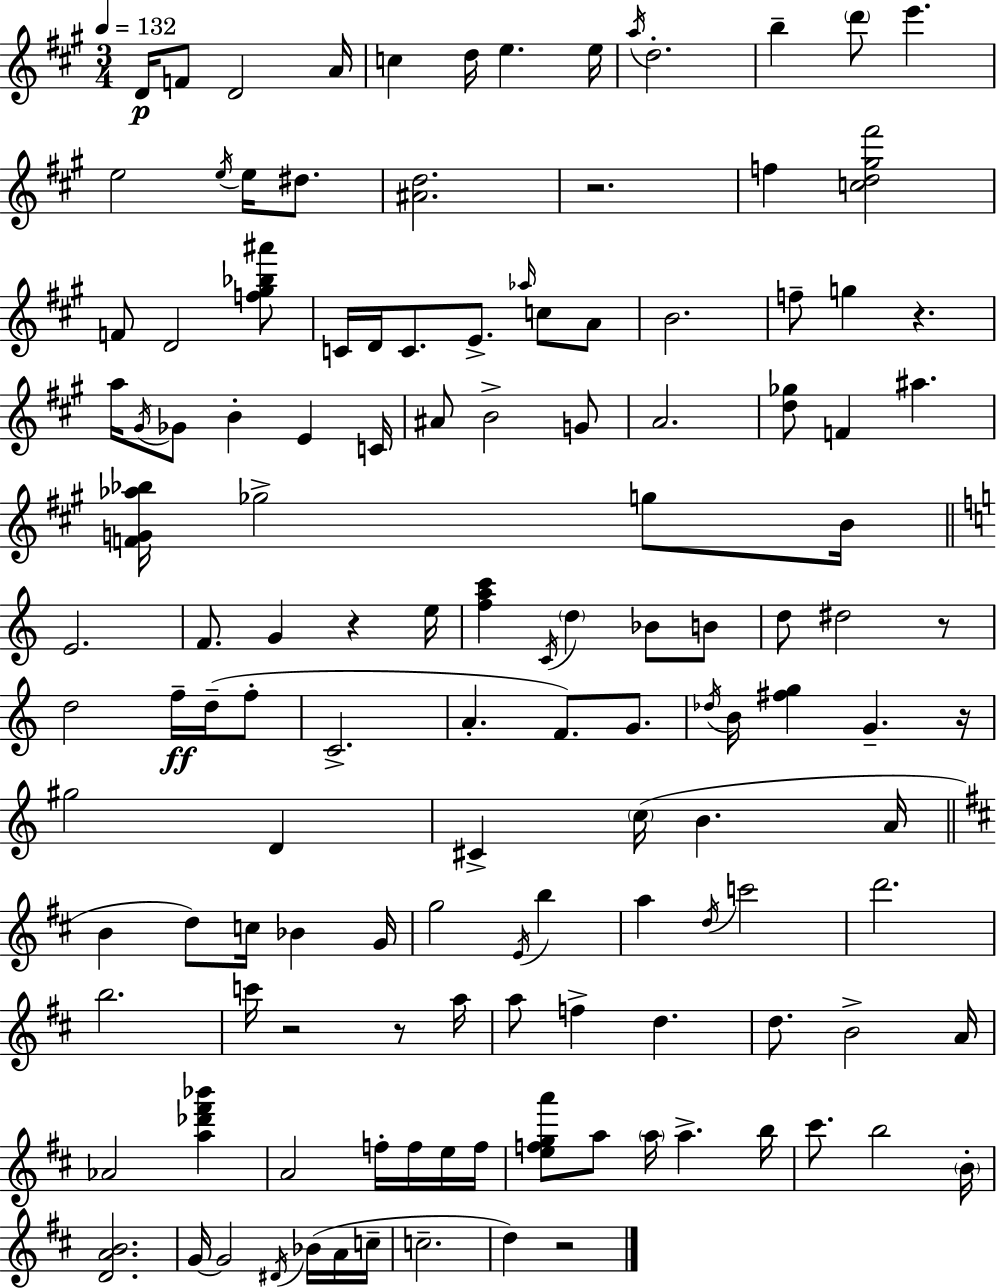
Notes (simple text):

D4/s F4/e D4/h A4/s C5/q D5/s E5/q. E5/s {A5/s} D5/h. B5/q D6/e E6/q. E5/h {E5/s} E5/s D#5/e. [A#4,D5]/h. R/h. F5/q [C5,D5,G#5,F#6]/h F4/e D4/h [F5,G#5,Bb5,A#6]/e C4/s D4/s C4/e. E4/e. {Ab5/s} C5/e A4/e B4/h. F5/e G5/q R/q. A5/s {G#4/s} Gb4/e B4/q E4/q C4/s A#4/e B4/h G4/e A4/h. [D5,Gb5]/e F4/q A#5/q. [F4,G4,Ab5,Bb5]/s Gb5/h G5/e B4/s E4/h. F4/e. G4/q R/q E5/s [F5,A5,C6]/q {C4/s} D5/q Bb4/e B4/e D5/e D#5/h R/e D5/h F5/s D5/s F5/e C4/h. A4/q. F4/e. G4/e. {Db5/s} B4/s [F#5,G5]/q G4/q. R/s G#5/h D4/q C#4/q C5/s B4/q. A4/s B4/q D5/e C5/s Bb4/q G4/s G5/h {E4/s} B5/q A5/q {D5/s} C6/h D6/h. B5/h. C6/s R/h R/e A5/s A5/e F5/q D5/q. D5/e. B4/h A4/s Ab4/h [A5,Db6,F#6,Bb6]/q A4/h F5/s F5/s E5/s F5/s [E5,F5,G5,A6]/e A5/e A5/s A5/q. B5/s C#6/e. B5/h B4/s [D4,A4,B4]/h. G4/s G4/h {D#4/s} Bb4/s A4/s C5/s C5/h. D5/q R/h